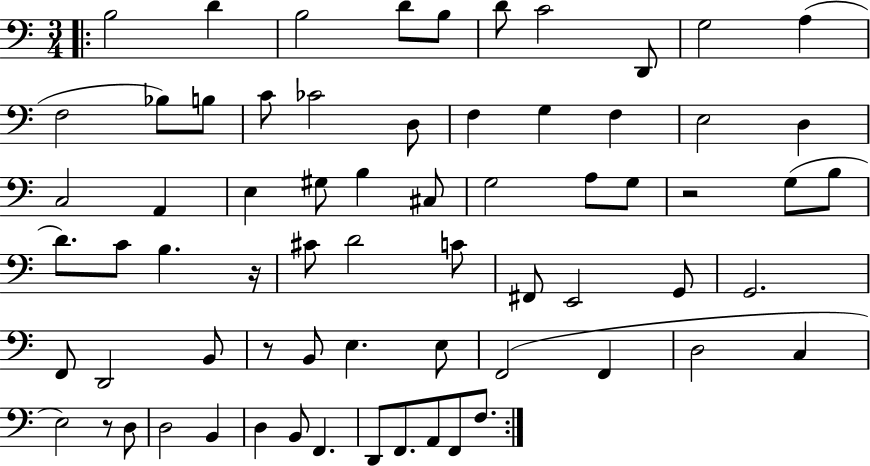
B3/h D4/q B3/h D4/e B3/e D4/e C4/h D2/e G3/h A3/q F3/h Bb3/e B3/e C4/e Cb4/h D3/e F3/q G3/q F3/q E3/h D3/q C3/h A2/q E3/q G#3/e B3/q C#3/e G3/h A3/e G3/e R/h G3/e B3/e D4/e. C4/e B3/q. R/s C#4/e D4/h C4/e F#2/e E2/h G2/e G2/h. F2/e D2/h B2/e R/e B2/e E3/q. E3/e F2/h F2/q D3/h C3/q E3/h R/e D3/e D3/h B2/q D3/q B2/e F2/q. D2/e F2/e. A2/e F2/e F3/e.